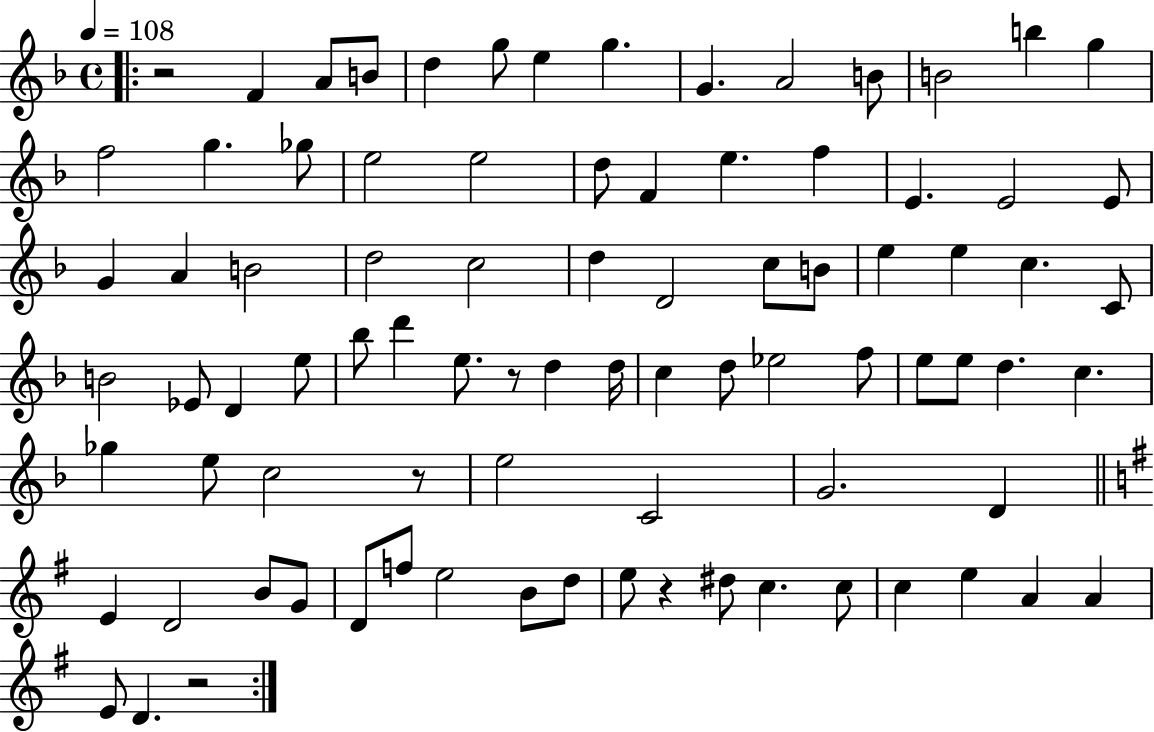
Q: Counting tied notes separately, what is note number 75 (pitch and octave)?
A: C5